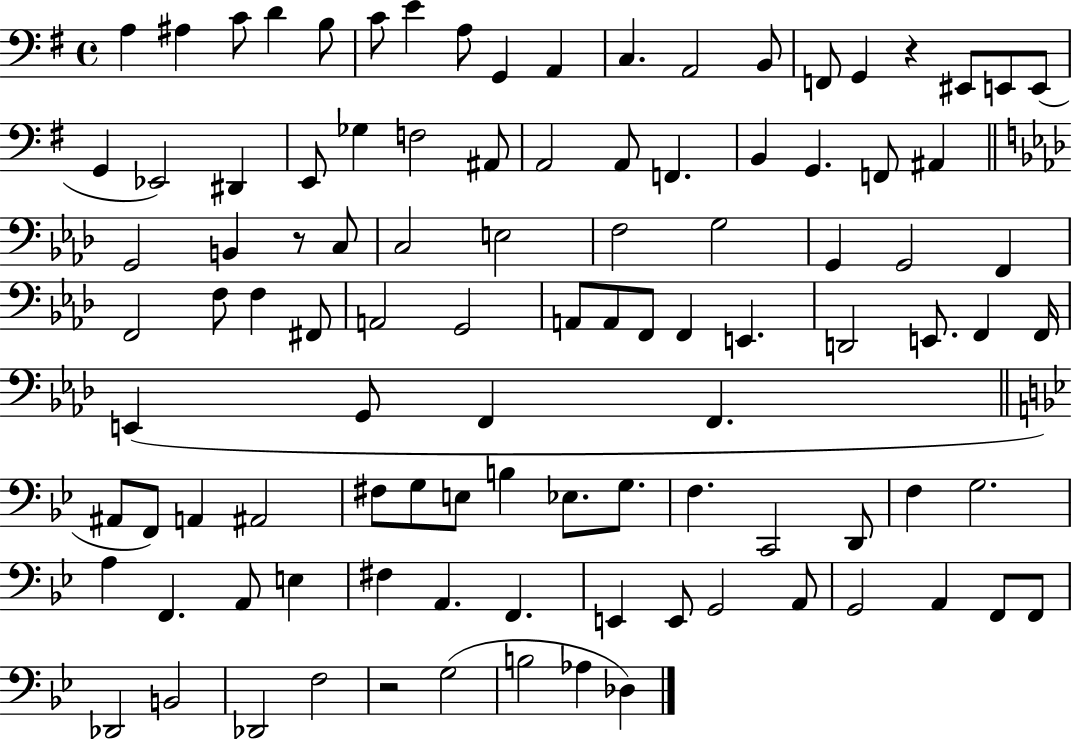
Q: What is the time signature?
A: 4/4